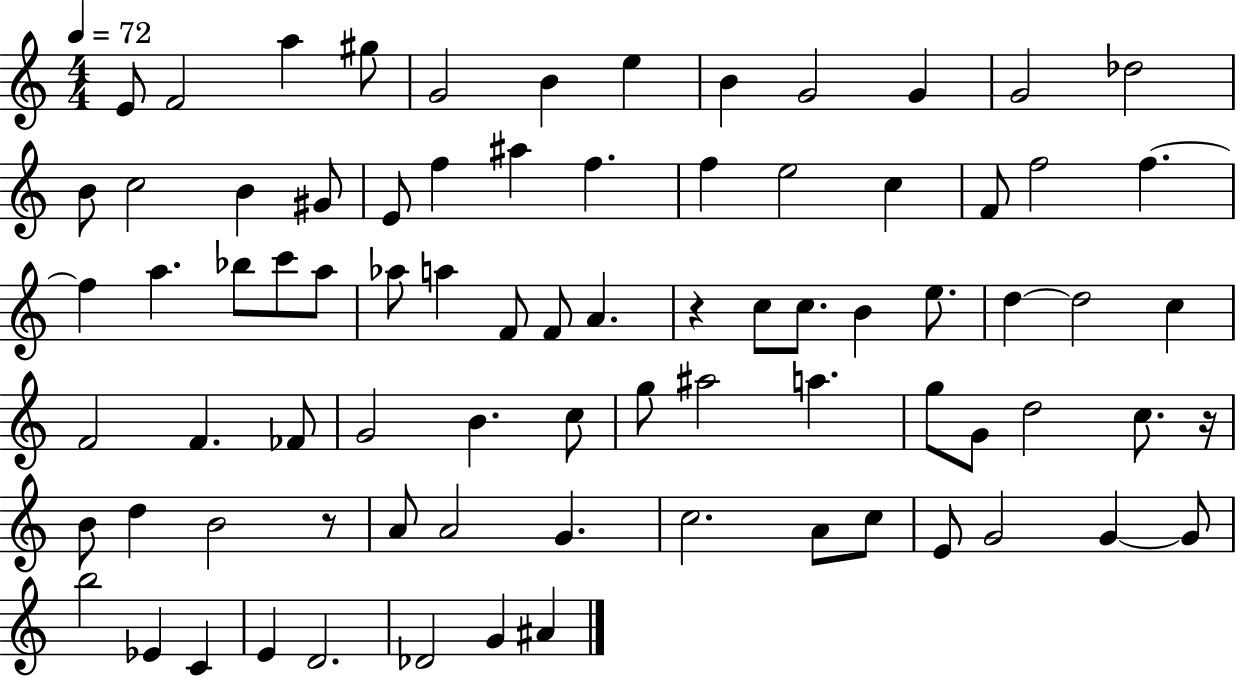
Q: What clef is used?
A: treble